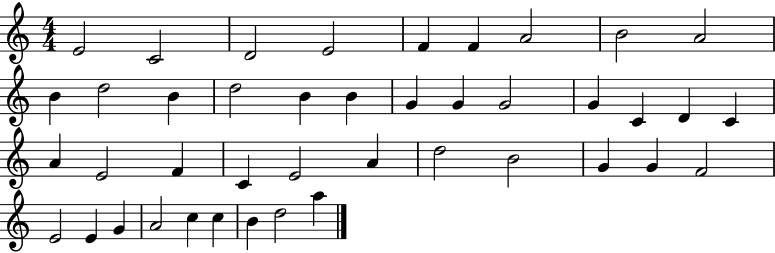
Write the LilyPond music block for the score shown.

{
  \clef treble
  \numericTimeSignature
  \time 4/4
  \key c \major
  e'2 c'2 | d'2 e'2 | f'4 f'4 a'2 | b'2 a'2 | \break b'4 d''2 b'4 | d''2 b'4 b'4 | g'4 g'4 g'2 | g'4 c'4 d'4 c'4 | \break a'4 e'2 f'4 | c'4 e'2 a'4 | d''2 b'2 | g'4 g'4 f'2 | \break e'2 e'4 g'4 | a'2 c''4 c''4 | b'4 d''2 a''4 | \bar "|."
}